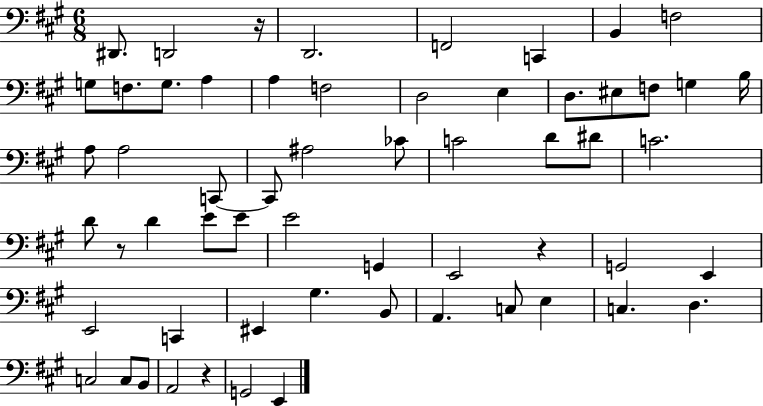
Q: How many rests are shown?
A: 4